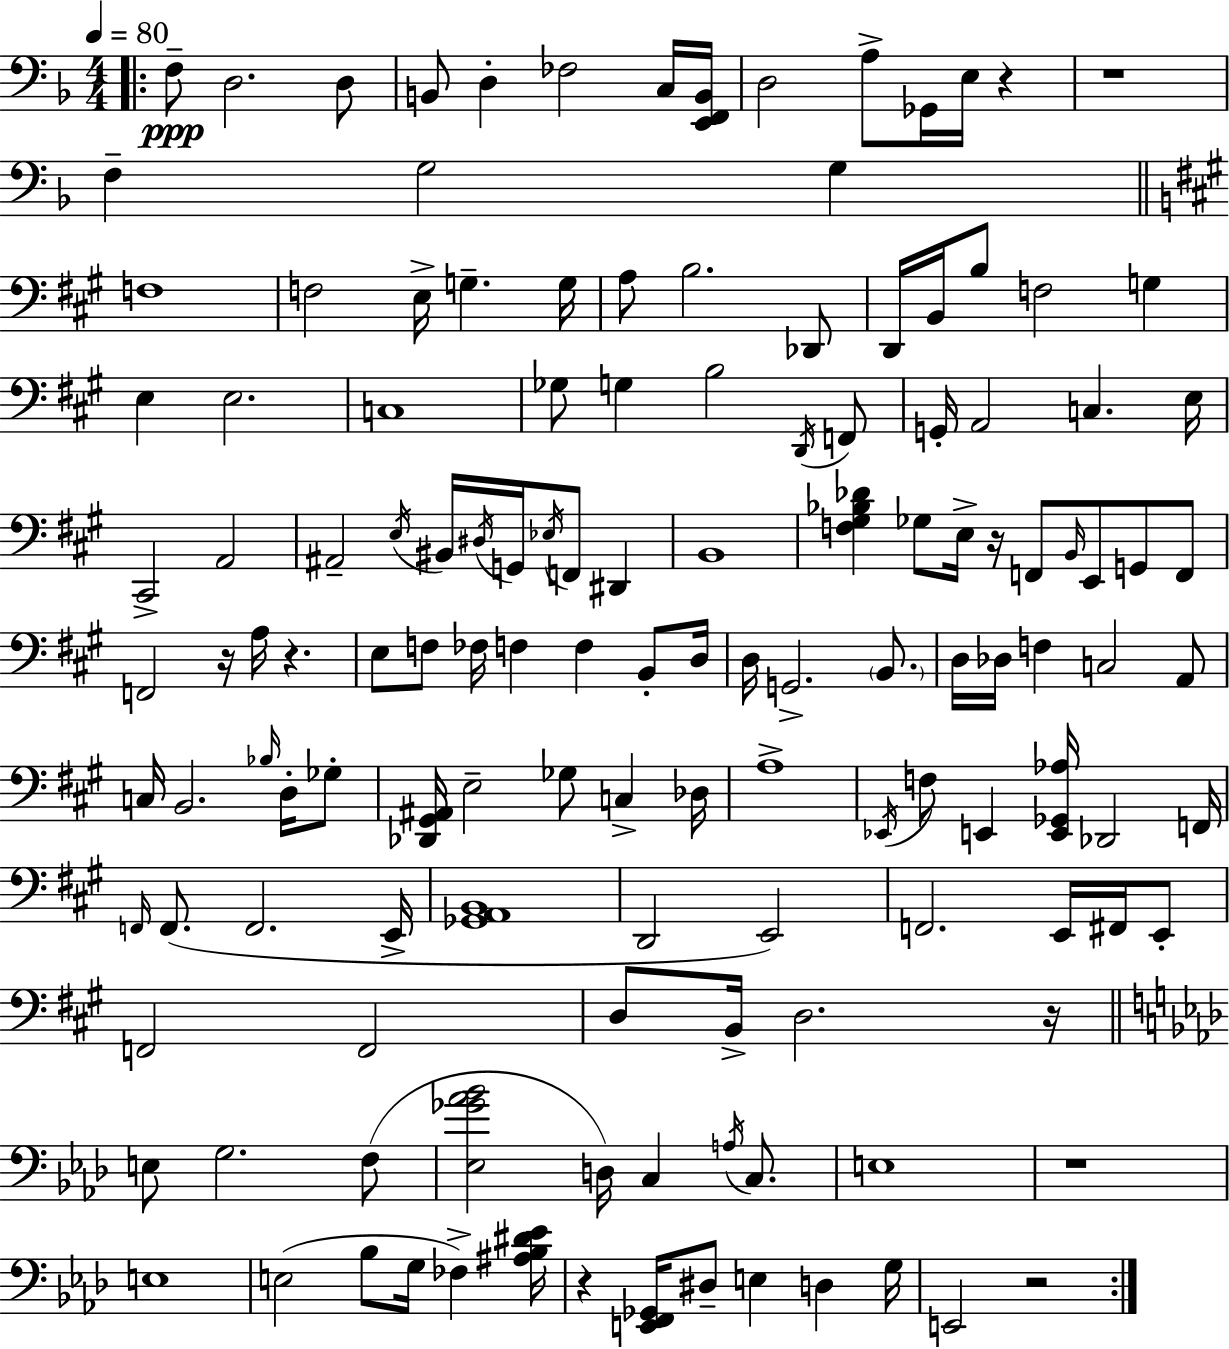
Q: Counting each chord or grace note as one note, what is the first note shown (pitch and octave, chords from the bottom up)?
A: F3